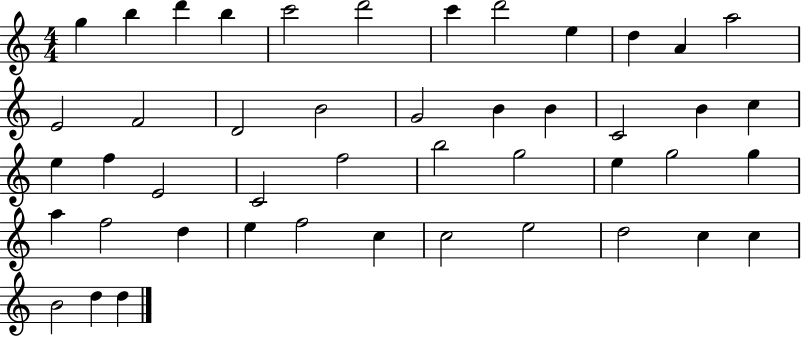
X:1
T:
M:4/4
L:1/8
K:C
g2 b2 d'2 b2 | c'4 d'4 | c'2 d'4 e2 | d2 A2 a4 |
E4 F4 | D4 B4 | G4 B2 B2 | C4 B2 c2 |
e2 f2 E4 | C4 f4 | b4 g4 | e2 g4 g2 |
a2 f4 d2 | e2 f4 c2 | c4 e4 | d4 c2 c2 |
B4 d2 d2 |]